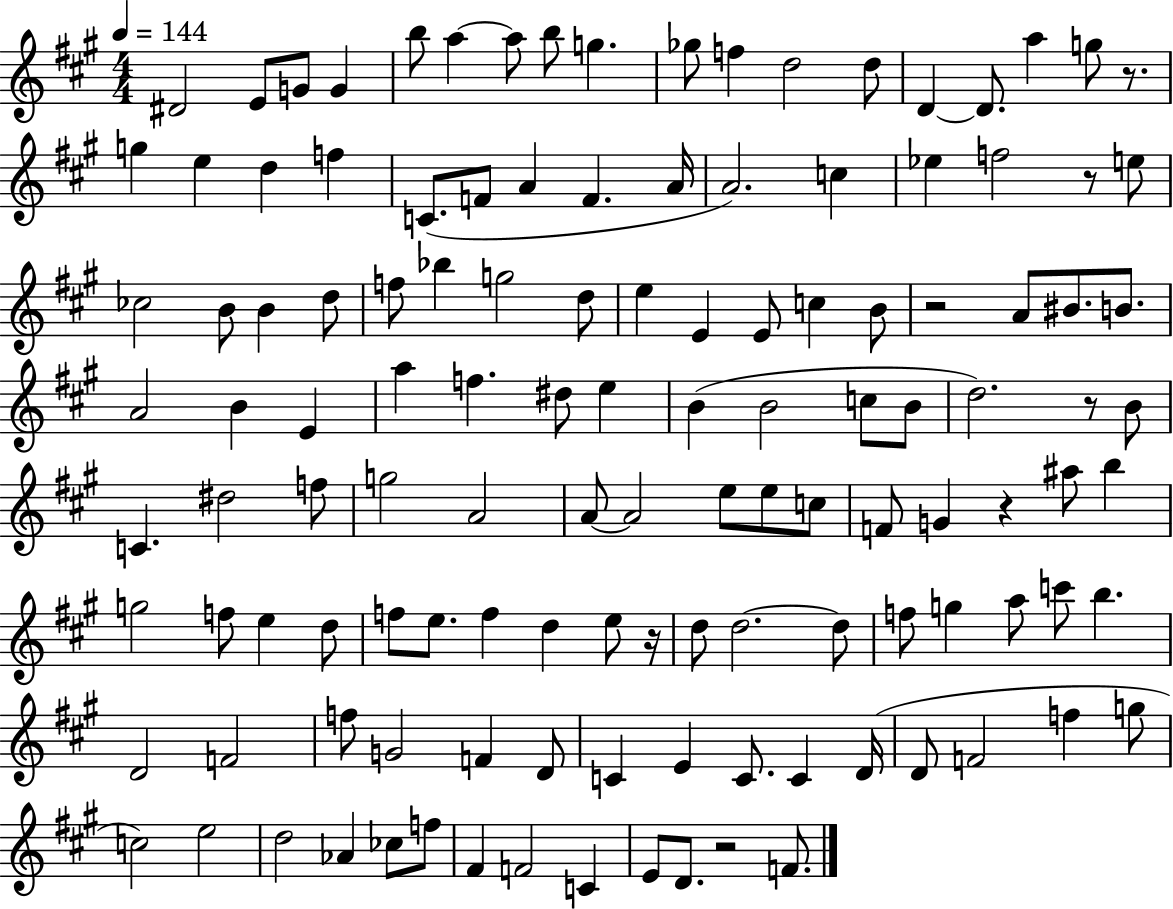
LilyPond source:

{
  \clef treble
  \numericTimeSignature
  \time 4/4
  \key a \major
  \tempo 4 = 144
  dis'2 e'8 g'8 g'4 | b''8 a''4~ a''8 b''8 g''4. | ges''8 f''4 d''2 d''8 | d'4~ d'8. a''4 g''8 r8. | \break g''4 e''4 d''4 f''4 | c'8.( f'8 a'4 f'4. a'16 | a'2.) c''4 | ees''4 f''2 r8 e''8 | \break ces''2 b'8 b'4 d''8 | f''8 bes''4 g''2 d''8 | e''4 e'4 e'8 c''4 b'8 | r2 a'8 bis'8. b'8. | \break a'2 b'4 e'4 | a''4 f''4. dis''8 e''4 | b'4( b'2 c''8 b'8 | d''2.) r8 b'8 | \break c'4. dis''2 f''8 | g''2 a'2 | a'8~ a'2 e''8 e''8 c''8 | f'8 g'4 r4 ais''8 b''4 | \break g''2 f''8 e''4 d''8 | f''8 e''8. f''4 d''4 e''8 r16 | d''8 d''2.~ d''8 | f''8 g''4 a''8 c'''8 b''4. | \break d'2 f'2 | f''8 g'2 f'4 d'8 | c'4 e'4 c'8. c'4 d'16( | d'8 f'2 f''4 g''8 | \break c''2) e''2 | d''2 aes'4 ces''8 f''8 | fis'4 f'2 c'4 | e'8 d'8. r2 f'8. | \break \bar "|."
}